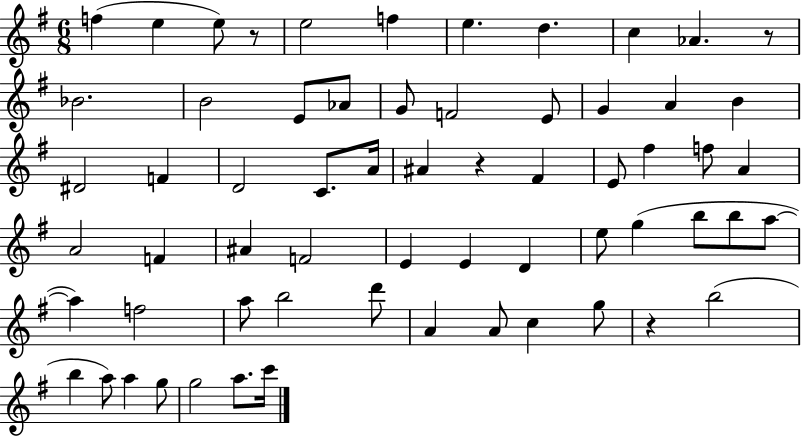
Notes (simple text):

F5/q E5/q E5/e R/e E5/h F5/q E5/q. D5/q. C5/q Ab4/q. R/e Bb4/h. B4/h E4/e Ab4/e G4/e F4/h E4/e G4/q A4/q B4/q D#4/h F4/q D4/h C4/e. A4/s A#4/q R/q F#4/q E4/e F#5/q F5/e A4/q A4/h F4/q A#4/q F4/h E4/q E4/q D4/q E5/e G5/q B5/e B5/e A5/e A5/q F5/h A5/e B5/h D6/e A4/q A4/e C5/q G5/e R/q B5/h B5/q A5/e A5/q G5/e G5/h A5/e. C6/s